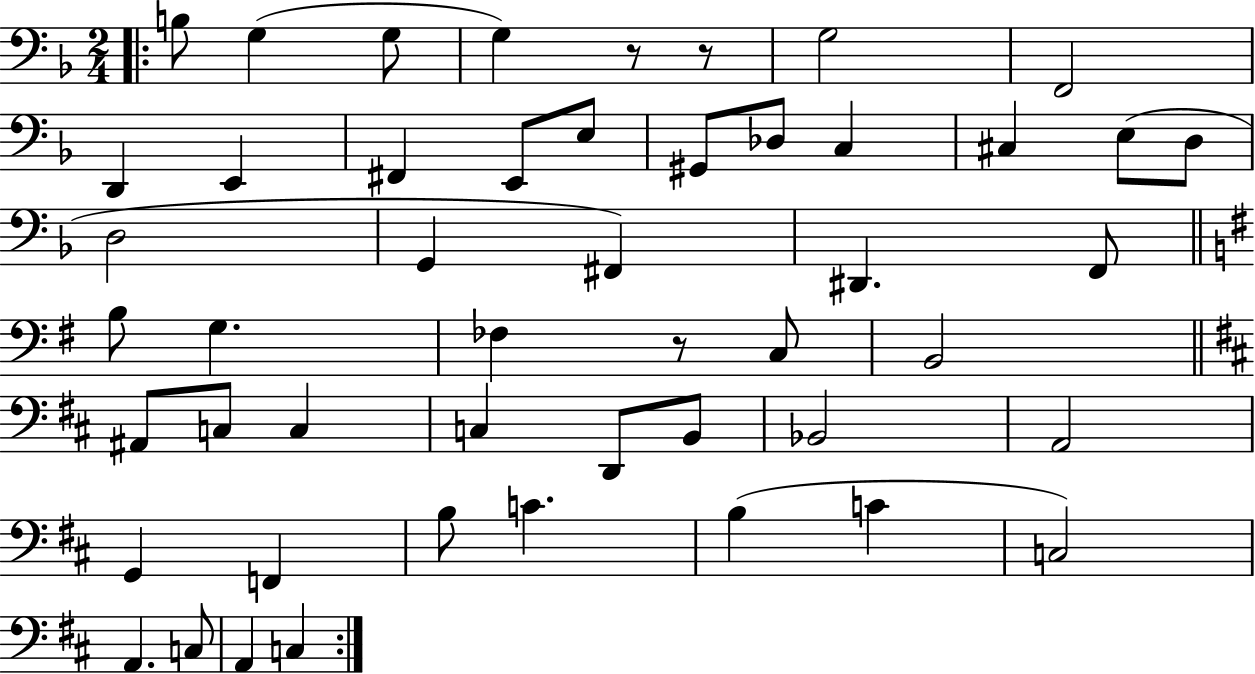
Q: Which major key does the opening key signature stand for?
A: F major